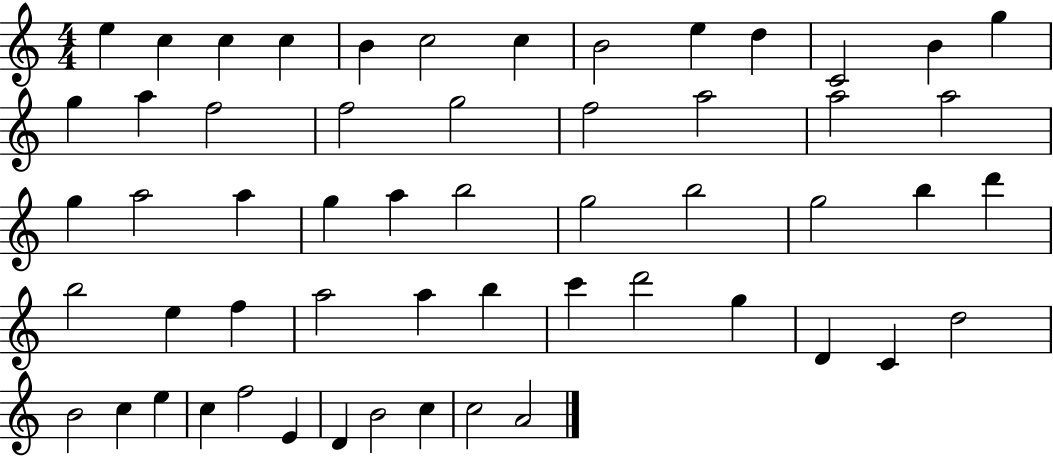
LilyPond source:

{
  \clef treble
  \numericTimeSignature
  \time 4/4
  \key c \major
  e''4 c''4 c''4 c''4 | b'4 c''2 c''4 | b'2 e''4 d''4 | c'2 b'4 g''4 | \break g''4 a''4 f''2 | f''2 g''2 | f''2 a''2 | a''2 a''2 | \break g''4 a''2 a''4 | g''4 a''4 b''2 | g''2 b''2 | g''2 b''4 d'''4 | \break b''2 e''4 f''4 | a''2 a''4 b''4 | c'''4 d'''2 g''4 | d'4 c'4 d''2 | \break b'2 c''4 e''4 | c''4 f''2 e'4 | d'4 b'2 c''4 | c''2 a'2 | \break \bar "|."
}